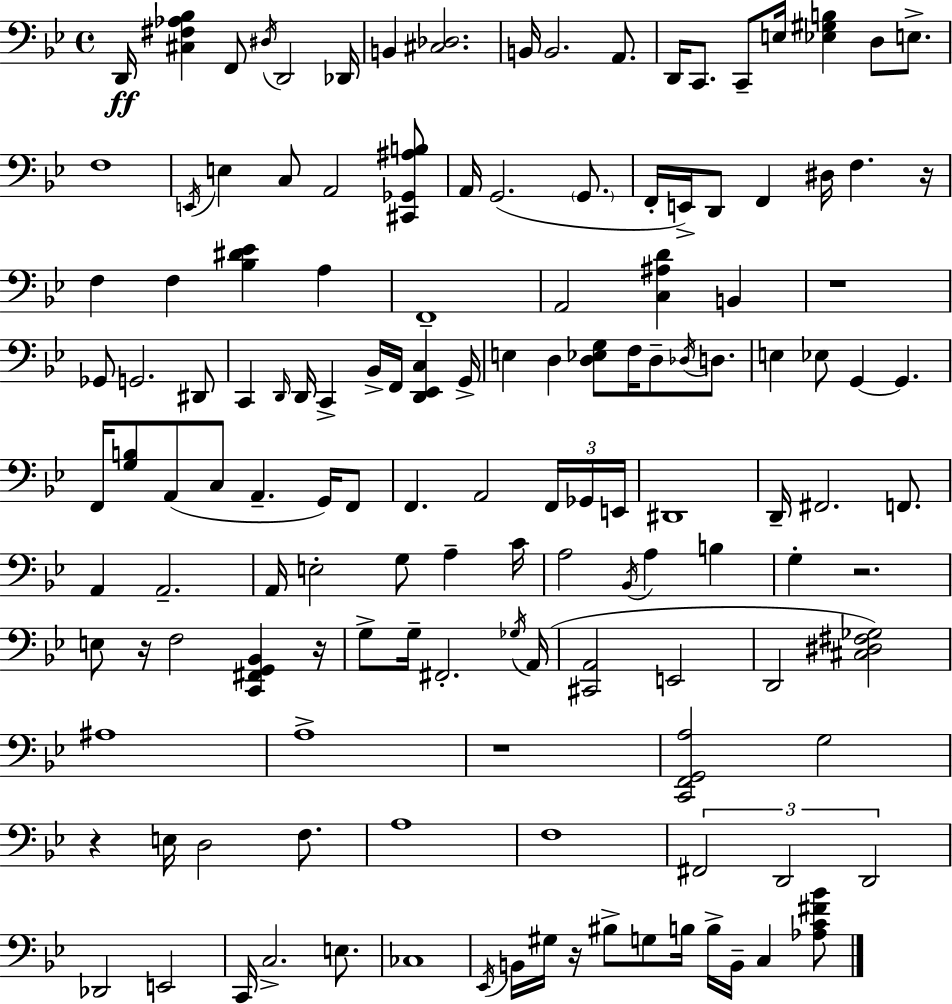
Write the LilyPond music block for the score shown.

{
  \clef bass
  \time 4/4
  \defaultTimeSignature
  \key bes \major
  d,16\ff <cis fis aes bes>4 f,8 \acciaccatura { dis16 } d,2 des,16 | b,4 <cis des>2. | b,16 b,2. a,8. | d,16 c,8. c,8-- e16 <ees gis b>4 d8 e8.-> | \break f1 | \acciaccatura { e,16 } e4 c8 a,2 <cis, ges, ais b>8 | a,16 g,2.( \parenthesize g,8. | f,16-. e,16->) d,8 f,4 dis16 f4. r16 | \break f4 f4 <bes dis' ees'>4 a4 | f,1-- | a,2 <c ais d'>4 b,4 | r1 | \break ges,8 g,2. dis,8 | c,4 \grace { d,16 } d,16 c,4-> bes,16-> f,16 <d, ees, c>4 g,16-> | e4 d4 <d ees g>8 f16 d8-- \acciaccatura { des16 } d8. | e4 ees8 g,4~ g,4. | \break f,16 <g b>8 a,8( c8 a,4.-- g,16) f,8 | f,4. a,2 \tuplet 3/2 { f,16 ges,16 e,16 } | dis,1 | d,16-- fis,2. f,8. | \break a,4 a,2.-- | a,16 e2-. g8 a4-- c'16 | a2 \acciaccatura { bes,16 } a4 b4 | g4-. r2. | \break e8 r16 f2 <c, fis, g, bes,>4 r16 | g8-> g16-- fis,2.-. \acciaccatura { ges16 }( a,16 | <cis, a,>2 e,2 | d,2 <cis dis fis ges>2) | \break ais1 | a1-> | r1 | <c, f, g, a>2 g2 | \break r4 e16 d2 f8. | a1 | f1 | \tuplet 3/2 { fis,2 d,2 d,2 } | \break des,2 e,2 | c,16 c2.-> e8. | ces1 | \acciaccatura { ees,16 } b,16 gis16 r16 bis8-> g8 b16 b16-> b,16-- c4 <aes c' fis' bes'>8 | \break \bar "|."
}